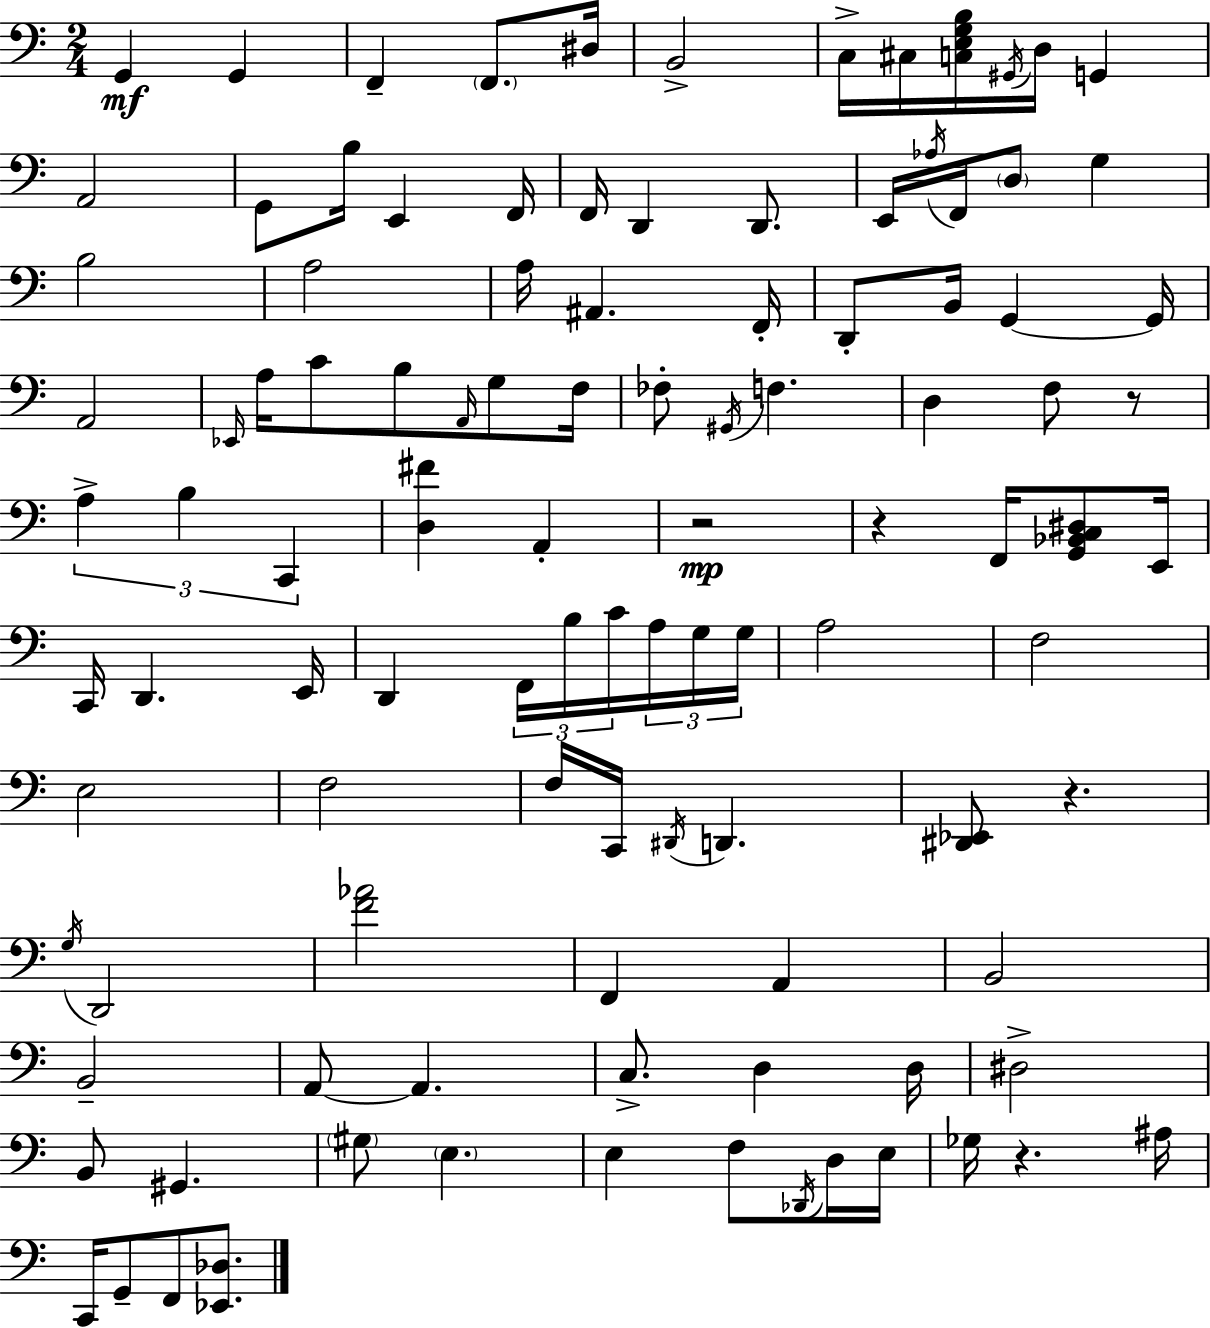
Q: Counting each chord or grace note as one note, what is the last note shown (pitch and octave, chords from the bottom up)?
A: [Eb2,Db3]